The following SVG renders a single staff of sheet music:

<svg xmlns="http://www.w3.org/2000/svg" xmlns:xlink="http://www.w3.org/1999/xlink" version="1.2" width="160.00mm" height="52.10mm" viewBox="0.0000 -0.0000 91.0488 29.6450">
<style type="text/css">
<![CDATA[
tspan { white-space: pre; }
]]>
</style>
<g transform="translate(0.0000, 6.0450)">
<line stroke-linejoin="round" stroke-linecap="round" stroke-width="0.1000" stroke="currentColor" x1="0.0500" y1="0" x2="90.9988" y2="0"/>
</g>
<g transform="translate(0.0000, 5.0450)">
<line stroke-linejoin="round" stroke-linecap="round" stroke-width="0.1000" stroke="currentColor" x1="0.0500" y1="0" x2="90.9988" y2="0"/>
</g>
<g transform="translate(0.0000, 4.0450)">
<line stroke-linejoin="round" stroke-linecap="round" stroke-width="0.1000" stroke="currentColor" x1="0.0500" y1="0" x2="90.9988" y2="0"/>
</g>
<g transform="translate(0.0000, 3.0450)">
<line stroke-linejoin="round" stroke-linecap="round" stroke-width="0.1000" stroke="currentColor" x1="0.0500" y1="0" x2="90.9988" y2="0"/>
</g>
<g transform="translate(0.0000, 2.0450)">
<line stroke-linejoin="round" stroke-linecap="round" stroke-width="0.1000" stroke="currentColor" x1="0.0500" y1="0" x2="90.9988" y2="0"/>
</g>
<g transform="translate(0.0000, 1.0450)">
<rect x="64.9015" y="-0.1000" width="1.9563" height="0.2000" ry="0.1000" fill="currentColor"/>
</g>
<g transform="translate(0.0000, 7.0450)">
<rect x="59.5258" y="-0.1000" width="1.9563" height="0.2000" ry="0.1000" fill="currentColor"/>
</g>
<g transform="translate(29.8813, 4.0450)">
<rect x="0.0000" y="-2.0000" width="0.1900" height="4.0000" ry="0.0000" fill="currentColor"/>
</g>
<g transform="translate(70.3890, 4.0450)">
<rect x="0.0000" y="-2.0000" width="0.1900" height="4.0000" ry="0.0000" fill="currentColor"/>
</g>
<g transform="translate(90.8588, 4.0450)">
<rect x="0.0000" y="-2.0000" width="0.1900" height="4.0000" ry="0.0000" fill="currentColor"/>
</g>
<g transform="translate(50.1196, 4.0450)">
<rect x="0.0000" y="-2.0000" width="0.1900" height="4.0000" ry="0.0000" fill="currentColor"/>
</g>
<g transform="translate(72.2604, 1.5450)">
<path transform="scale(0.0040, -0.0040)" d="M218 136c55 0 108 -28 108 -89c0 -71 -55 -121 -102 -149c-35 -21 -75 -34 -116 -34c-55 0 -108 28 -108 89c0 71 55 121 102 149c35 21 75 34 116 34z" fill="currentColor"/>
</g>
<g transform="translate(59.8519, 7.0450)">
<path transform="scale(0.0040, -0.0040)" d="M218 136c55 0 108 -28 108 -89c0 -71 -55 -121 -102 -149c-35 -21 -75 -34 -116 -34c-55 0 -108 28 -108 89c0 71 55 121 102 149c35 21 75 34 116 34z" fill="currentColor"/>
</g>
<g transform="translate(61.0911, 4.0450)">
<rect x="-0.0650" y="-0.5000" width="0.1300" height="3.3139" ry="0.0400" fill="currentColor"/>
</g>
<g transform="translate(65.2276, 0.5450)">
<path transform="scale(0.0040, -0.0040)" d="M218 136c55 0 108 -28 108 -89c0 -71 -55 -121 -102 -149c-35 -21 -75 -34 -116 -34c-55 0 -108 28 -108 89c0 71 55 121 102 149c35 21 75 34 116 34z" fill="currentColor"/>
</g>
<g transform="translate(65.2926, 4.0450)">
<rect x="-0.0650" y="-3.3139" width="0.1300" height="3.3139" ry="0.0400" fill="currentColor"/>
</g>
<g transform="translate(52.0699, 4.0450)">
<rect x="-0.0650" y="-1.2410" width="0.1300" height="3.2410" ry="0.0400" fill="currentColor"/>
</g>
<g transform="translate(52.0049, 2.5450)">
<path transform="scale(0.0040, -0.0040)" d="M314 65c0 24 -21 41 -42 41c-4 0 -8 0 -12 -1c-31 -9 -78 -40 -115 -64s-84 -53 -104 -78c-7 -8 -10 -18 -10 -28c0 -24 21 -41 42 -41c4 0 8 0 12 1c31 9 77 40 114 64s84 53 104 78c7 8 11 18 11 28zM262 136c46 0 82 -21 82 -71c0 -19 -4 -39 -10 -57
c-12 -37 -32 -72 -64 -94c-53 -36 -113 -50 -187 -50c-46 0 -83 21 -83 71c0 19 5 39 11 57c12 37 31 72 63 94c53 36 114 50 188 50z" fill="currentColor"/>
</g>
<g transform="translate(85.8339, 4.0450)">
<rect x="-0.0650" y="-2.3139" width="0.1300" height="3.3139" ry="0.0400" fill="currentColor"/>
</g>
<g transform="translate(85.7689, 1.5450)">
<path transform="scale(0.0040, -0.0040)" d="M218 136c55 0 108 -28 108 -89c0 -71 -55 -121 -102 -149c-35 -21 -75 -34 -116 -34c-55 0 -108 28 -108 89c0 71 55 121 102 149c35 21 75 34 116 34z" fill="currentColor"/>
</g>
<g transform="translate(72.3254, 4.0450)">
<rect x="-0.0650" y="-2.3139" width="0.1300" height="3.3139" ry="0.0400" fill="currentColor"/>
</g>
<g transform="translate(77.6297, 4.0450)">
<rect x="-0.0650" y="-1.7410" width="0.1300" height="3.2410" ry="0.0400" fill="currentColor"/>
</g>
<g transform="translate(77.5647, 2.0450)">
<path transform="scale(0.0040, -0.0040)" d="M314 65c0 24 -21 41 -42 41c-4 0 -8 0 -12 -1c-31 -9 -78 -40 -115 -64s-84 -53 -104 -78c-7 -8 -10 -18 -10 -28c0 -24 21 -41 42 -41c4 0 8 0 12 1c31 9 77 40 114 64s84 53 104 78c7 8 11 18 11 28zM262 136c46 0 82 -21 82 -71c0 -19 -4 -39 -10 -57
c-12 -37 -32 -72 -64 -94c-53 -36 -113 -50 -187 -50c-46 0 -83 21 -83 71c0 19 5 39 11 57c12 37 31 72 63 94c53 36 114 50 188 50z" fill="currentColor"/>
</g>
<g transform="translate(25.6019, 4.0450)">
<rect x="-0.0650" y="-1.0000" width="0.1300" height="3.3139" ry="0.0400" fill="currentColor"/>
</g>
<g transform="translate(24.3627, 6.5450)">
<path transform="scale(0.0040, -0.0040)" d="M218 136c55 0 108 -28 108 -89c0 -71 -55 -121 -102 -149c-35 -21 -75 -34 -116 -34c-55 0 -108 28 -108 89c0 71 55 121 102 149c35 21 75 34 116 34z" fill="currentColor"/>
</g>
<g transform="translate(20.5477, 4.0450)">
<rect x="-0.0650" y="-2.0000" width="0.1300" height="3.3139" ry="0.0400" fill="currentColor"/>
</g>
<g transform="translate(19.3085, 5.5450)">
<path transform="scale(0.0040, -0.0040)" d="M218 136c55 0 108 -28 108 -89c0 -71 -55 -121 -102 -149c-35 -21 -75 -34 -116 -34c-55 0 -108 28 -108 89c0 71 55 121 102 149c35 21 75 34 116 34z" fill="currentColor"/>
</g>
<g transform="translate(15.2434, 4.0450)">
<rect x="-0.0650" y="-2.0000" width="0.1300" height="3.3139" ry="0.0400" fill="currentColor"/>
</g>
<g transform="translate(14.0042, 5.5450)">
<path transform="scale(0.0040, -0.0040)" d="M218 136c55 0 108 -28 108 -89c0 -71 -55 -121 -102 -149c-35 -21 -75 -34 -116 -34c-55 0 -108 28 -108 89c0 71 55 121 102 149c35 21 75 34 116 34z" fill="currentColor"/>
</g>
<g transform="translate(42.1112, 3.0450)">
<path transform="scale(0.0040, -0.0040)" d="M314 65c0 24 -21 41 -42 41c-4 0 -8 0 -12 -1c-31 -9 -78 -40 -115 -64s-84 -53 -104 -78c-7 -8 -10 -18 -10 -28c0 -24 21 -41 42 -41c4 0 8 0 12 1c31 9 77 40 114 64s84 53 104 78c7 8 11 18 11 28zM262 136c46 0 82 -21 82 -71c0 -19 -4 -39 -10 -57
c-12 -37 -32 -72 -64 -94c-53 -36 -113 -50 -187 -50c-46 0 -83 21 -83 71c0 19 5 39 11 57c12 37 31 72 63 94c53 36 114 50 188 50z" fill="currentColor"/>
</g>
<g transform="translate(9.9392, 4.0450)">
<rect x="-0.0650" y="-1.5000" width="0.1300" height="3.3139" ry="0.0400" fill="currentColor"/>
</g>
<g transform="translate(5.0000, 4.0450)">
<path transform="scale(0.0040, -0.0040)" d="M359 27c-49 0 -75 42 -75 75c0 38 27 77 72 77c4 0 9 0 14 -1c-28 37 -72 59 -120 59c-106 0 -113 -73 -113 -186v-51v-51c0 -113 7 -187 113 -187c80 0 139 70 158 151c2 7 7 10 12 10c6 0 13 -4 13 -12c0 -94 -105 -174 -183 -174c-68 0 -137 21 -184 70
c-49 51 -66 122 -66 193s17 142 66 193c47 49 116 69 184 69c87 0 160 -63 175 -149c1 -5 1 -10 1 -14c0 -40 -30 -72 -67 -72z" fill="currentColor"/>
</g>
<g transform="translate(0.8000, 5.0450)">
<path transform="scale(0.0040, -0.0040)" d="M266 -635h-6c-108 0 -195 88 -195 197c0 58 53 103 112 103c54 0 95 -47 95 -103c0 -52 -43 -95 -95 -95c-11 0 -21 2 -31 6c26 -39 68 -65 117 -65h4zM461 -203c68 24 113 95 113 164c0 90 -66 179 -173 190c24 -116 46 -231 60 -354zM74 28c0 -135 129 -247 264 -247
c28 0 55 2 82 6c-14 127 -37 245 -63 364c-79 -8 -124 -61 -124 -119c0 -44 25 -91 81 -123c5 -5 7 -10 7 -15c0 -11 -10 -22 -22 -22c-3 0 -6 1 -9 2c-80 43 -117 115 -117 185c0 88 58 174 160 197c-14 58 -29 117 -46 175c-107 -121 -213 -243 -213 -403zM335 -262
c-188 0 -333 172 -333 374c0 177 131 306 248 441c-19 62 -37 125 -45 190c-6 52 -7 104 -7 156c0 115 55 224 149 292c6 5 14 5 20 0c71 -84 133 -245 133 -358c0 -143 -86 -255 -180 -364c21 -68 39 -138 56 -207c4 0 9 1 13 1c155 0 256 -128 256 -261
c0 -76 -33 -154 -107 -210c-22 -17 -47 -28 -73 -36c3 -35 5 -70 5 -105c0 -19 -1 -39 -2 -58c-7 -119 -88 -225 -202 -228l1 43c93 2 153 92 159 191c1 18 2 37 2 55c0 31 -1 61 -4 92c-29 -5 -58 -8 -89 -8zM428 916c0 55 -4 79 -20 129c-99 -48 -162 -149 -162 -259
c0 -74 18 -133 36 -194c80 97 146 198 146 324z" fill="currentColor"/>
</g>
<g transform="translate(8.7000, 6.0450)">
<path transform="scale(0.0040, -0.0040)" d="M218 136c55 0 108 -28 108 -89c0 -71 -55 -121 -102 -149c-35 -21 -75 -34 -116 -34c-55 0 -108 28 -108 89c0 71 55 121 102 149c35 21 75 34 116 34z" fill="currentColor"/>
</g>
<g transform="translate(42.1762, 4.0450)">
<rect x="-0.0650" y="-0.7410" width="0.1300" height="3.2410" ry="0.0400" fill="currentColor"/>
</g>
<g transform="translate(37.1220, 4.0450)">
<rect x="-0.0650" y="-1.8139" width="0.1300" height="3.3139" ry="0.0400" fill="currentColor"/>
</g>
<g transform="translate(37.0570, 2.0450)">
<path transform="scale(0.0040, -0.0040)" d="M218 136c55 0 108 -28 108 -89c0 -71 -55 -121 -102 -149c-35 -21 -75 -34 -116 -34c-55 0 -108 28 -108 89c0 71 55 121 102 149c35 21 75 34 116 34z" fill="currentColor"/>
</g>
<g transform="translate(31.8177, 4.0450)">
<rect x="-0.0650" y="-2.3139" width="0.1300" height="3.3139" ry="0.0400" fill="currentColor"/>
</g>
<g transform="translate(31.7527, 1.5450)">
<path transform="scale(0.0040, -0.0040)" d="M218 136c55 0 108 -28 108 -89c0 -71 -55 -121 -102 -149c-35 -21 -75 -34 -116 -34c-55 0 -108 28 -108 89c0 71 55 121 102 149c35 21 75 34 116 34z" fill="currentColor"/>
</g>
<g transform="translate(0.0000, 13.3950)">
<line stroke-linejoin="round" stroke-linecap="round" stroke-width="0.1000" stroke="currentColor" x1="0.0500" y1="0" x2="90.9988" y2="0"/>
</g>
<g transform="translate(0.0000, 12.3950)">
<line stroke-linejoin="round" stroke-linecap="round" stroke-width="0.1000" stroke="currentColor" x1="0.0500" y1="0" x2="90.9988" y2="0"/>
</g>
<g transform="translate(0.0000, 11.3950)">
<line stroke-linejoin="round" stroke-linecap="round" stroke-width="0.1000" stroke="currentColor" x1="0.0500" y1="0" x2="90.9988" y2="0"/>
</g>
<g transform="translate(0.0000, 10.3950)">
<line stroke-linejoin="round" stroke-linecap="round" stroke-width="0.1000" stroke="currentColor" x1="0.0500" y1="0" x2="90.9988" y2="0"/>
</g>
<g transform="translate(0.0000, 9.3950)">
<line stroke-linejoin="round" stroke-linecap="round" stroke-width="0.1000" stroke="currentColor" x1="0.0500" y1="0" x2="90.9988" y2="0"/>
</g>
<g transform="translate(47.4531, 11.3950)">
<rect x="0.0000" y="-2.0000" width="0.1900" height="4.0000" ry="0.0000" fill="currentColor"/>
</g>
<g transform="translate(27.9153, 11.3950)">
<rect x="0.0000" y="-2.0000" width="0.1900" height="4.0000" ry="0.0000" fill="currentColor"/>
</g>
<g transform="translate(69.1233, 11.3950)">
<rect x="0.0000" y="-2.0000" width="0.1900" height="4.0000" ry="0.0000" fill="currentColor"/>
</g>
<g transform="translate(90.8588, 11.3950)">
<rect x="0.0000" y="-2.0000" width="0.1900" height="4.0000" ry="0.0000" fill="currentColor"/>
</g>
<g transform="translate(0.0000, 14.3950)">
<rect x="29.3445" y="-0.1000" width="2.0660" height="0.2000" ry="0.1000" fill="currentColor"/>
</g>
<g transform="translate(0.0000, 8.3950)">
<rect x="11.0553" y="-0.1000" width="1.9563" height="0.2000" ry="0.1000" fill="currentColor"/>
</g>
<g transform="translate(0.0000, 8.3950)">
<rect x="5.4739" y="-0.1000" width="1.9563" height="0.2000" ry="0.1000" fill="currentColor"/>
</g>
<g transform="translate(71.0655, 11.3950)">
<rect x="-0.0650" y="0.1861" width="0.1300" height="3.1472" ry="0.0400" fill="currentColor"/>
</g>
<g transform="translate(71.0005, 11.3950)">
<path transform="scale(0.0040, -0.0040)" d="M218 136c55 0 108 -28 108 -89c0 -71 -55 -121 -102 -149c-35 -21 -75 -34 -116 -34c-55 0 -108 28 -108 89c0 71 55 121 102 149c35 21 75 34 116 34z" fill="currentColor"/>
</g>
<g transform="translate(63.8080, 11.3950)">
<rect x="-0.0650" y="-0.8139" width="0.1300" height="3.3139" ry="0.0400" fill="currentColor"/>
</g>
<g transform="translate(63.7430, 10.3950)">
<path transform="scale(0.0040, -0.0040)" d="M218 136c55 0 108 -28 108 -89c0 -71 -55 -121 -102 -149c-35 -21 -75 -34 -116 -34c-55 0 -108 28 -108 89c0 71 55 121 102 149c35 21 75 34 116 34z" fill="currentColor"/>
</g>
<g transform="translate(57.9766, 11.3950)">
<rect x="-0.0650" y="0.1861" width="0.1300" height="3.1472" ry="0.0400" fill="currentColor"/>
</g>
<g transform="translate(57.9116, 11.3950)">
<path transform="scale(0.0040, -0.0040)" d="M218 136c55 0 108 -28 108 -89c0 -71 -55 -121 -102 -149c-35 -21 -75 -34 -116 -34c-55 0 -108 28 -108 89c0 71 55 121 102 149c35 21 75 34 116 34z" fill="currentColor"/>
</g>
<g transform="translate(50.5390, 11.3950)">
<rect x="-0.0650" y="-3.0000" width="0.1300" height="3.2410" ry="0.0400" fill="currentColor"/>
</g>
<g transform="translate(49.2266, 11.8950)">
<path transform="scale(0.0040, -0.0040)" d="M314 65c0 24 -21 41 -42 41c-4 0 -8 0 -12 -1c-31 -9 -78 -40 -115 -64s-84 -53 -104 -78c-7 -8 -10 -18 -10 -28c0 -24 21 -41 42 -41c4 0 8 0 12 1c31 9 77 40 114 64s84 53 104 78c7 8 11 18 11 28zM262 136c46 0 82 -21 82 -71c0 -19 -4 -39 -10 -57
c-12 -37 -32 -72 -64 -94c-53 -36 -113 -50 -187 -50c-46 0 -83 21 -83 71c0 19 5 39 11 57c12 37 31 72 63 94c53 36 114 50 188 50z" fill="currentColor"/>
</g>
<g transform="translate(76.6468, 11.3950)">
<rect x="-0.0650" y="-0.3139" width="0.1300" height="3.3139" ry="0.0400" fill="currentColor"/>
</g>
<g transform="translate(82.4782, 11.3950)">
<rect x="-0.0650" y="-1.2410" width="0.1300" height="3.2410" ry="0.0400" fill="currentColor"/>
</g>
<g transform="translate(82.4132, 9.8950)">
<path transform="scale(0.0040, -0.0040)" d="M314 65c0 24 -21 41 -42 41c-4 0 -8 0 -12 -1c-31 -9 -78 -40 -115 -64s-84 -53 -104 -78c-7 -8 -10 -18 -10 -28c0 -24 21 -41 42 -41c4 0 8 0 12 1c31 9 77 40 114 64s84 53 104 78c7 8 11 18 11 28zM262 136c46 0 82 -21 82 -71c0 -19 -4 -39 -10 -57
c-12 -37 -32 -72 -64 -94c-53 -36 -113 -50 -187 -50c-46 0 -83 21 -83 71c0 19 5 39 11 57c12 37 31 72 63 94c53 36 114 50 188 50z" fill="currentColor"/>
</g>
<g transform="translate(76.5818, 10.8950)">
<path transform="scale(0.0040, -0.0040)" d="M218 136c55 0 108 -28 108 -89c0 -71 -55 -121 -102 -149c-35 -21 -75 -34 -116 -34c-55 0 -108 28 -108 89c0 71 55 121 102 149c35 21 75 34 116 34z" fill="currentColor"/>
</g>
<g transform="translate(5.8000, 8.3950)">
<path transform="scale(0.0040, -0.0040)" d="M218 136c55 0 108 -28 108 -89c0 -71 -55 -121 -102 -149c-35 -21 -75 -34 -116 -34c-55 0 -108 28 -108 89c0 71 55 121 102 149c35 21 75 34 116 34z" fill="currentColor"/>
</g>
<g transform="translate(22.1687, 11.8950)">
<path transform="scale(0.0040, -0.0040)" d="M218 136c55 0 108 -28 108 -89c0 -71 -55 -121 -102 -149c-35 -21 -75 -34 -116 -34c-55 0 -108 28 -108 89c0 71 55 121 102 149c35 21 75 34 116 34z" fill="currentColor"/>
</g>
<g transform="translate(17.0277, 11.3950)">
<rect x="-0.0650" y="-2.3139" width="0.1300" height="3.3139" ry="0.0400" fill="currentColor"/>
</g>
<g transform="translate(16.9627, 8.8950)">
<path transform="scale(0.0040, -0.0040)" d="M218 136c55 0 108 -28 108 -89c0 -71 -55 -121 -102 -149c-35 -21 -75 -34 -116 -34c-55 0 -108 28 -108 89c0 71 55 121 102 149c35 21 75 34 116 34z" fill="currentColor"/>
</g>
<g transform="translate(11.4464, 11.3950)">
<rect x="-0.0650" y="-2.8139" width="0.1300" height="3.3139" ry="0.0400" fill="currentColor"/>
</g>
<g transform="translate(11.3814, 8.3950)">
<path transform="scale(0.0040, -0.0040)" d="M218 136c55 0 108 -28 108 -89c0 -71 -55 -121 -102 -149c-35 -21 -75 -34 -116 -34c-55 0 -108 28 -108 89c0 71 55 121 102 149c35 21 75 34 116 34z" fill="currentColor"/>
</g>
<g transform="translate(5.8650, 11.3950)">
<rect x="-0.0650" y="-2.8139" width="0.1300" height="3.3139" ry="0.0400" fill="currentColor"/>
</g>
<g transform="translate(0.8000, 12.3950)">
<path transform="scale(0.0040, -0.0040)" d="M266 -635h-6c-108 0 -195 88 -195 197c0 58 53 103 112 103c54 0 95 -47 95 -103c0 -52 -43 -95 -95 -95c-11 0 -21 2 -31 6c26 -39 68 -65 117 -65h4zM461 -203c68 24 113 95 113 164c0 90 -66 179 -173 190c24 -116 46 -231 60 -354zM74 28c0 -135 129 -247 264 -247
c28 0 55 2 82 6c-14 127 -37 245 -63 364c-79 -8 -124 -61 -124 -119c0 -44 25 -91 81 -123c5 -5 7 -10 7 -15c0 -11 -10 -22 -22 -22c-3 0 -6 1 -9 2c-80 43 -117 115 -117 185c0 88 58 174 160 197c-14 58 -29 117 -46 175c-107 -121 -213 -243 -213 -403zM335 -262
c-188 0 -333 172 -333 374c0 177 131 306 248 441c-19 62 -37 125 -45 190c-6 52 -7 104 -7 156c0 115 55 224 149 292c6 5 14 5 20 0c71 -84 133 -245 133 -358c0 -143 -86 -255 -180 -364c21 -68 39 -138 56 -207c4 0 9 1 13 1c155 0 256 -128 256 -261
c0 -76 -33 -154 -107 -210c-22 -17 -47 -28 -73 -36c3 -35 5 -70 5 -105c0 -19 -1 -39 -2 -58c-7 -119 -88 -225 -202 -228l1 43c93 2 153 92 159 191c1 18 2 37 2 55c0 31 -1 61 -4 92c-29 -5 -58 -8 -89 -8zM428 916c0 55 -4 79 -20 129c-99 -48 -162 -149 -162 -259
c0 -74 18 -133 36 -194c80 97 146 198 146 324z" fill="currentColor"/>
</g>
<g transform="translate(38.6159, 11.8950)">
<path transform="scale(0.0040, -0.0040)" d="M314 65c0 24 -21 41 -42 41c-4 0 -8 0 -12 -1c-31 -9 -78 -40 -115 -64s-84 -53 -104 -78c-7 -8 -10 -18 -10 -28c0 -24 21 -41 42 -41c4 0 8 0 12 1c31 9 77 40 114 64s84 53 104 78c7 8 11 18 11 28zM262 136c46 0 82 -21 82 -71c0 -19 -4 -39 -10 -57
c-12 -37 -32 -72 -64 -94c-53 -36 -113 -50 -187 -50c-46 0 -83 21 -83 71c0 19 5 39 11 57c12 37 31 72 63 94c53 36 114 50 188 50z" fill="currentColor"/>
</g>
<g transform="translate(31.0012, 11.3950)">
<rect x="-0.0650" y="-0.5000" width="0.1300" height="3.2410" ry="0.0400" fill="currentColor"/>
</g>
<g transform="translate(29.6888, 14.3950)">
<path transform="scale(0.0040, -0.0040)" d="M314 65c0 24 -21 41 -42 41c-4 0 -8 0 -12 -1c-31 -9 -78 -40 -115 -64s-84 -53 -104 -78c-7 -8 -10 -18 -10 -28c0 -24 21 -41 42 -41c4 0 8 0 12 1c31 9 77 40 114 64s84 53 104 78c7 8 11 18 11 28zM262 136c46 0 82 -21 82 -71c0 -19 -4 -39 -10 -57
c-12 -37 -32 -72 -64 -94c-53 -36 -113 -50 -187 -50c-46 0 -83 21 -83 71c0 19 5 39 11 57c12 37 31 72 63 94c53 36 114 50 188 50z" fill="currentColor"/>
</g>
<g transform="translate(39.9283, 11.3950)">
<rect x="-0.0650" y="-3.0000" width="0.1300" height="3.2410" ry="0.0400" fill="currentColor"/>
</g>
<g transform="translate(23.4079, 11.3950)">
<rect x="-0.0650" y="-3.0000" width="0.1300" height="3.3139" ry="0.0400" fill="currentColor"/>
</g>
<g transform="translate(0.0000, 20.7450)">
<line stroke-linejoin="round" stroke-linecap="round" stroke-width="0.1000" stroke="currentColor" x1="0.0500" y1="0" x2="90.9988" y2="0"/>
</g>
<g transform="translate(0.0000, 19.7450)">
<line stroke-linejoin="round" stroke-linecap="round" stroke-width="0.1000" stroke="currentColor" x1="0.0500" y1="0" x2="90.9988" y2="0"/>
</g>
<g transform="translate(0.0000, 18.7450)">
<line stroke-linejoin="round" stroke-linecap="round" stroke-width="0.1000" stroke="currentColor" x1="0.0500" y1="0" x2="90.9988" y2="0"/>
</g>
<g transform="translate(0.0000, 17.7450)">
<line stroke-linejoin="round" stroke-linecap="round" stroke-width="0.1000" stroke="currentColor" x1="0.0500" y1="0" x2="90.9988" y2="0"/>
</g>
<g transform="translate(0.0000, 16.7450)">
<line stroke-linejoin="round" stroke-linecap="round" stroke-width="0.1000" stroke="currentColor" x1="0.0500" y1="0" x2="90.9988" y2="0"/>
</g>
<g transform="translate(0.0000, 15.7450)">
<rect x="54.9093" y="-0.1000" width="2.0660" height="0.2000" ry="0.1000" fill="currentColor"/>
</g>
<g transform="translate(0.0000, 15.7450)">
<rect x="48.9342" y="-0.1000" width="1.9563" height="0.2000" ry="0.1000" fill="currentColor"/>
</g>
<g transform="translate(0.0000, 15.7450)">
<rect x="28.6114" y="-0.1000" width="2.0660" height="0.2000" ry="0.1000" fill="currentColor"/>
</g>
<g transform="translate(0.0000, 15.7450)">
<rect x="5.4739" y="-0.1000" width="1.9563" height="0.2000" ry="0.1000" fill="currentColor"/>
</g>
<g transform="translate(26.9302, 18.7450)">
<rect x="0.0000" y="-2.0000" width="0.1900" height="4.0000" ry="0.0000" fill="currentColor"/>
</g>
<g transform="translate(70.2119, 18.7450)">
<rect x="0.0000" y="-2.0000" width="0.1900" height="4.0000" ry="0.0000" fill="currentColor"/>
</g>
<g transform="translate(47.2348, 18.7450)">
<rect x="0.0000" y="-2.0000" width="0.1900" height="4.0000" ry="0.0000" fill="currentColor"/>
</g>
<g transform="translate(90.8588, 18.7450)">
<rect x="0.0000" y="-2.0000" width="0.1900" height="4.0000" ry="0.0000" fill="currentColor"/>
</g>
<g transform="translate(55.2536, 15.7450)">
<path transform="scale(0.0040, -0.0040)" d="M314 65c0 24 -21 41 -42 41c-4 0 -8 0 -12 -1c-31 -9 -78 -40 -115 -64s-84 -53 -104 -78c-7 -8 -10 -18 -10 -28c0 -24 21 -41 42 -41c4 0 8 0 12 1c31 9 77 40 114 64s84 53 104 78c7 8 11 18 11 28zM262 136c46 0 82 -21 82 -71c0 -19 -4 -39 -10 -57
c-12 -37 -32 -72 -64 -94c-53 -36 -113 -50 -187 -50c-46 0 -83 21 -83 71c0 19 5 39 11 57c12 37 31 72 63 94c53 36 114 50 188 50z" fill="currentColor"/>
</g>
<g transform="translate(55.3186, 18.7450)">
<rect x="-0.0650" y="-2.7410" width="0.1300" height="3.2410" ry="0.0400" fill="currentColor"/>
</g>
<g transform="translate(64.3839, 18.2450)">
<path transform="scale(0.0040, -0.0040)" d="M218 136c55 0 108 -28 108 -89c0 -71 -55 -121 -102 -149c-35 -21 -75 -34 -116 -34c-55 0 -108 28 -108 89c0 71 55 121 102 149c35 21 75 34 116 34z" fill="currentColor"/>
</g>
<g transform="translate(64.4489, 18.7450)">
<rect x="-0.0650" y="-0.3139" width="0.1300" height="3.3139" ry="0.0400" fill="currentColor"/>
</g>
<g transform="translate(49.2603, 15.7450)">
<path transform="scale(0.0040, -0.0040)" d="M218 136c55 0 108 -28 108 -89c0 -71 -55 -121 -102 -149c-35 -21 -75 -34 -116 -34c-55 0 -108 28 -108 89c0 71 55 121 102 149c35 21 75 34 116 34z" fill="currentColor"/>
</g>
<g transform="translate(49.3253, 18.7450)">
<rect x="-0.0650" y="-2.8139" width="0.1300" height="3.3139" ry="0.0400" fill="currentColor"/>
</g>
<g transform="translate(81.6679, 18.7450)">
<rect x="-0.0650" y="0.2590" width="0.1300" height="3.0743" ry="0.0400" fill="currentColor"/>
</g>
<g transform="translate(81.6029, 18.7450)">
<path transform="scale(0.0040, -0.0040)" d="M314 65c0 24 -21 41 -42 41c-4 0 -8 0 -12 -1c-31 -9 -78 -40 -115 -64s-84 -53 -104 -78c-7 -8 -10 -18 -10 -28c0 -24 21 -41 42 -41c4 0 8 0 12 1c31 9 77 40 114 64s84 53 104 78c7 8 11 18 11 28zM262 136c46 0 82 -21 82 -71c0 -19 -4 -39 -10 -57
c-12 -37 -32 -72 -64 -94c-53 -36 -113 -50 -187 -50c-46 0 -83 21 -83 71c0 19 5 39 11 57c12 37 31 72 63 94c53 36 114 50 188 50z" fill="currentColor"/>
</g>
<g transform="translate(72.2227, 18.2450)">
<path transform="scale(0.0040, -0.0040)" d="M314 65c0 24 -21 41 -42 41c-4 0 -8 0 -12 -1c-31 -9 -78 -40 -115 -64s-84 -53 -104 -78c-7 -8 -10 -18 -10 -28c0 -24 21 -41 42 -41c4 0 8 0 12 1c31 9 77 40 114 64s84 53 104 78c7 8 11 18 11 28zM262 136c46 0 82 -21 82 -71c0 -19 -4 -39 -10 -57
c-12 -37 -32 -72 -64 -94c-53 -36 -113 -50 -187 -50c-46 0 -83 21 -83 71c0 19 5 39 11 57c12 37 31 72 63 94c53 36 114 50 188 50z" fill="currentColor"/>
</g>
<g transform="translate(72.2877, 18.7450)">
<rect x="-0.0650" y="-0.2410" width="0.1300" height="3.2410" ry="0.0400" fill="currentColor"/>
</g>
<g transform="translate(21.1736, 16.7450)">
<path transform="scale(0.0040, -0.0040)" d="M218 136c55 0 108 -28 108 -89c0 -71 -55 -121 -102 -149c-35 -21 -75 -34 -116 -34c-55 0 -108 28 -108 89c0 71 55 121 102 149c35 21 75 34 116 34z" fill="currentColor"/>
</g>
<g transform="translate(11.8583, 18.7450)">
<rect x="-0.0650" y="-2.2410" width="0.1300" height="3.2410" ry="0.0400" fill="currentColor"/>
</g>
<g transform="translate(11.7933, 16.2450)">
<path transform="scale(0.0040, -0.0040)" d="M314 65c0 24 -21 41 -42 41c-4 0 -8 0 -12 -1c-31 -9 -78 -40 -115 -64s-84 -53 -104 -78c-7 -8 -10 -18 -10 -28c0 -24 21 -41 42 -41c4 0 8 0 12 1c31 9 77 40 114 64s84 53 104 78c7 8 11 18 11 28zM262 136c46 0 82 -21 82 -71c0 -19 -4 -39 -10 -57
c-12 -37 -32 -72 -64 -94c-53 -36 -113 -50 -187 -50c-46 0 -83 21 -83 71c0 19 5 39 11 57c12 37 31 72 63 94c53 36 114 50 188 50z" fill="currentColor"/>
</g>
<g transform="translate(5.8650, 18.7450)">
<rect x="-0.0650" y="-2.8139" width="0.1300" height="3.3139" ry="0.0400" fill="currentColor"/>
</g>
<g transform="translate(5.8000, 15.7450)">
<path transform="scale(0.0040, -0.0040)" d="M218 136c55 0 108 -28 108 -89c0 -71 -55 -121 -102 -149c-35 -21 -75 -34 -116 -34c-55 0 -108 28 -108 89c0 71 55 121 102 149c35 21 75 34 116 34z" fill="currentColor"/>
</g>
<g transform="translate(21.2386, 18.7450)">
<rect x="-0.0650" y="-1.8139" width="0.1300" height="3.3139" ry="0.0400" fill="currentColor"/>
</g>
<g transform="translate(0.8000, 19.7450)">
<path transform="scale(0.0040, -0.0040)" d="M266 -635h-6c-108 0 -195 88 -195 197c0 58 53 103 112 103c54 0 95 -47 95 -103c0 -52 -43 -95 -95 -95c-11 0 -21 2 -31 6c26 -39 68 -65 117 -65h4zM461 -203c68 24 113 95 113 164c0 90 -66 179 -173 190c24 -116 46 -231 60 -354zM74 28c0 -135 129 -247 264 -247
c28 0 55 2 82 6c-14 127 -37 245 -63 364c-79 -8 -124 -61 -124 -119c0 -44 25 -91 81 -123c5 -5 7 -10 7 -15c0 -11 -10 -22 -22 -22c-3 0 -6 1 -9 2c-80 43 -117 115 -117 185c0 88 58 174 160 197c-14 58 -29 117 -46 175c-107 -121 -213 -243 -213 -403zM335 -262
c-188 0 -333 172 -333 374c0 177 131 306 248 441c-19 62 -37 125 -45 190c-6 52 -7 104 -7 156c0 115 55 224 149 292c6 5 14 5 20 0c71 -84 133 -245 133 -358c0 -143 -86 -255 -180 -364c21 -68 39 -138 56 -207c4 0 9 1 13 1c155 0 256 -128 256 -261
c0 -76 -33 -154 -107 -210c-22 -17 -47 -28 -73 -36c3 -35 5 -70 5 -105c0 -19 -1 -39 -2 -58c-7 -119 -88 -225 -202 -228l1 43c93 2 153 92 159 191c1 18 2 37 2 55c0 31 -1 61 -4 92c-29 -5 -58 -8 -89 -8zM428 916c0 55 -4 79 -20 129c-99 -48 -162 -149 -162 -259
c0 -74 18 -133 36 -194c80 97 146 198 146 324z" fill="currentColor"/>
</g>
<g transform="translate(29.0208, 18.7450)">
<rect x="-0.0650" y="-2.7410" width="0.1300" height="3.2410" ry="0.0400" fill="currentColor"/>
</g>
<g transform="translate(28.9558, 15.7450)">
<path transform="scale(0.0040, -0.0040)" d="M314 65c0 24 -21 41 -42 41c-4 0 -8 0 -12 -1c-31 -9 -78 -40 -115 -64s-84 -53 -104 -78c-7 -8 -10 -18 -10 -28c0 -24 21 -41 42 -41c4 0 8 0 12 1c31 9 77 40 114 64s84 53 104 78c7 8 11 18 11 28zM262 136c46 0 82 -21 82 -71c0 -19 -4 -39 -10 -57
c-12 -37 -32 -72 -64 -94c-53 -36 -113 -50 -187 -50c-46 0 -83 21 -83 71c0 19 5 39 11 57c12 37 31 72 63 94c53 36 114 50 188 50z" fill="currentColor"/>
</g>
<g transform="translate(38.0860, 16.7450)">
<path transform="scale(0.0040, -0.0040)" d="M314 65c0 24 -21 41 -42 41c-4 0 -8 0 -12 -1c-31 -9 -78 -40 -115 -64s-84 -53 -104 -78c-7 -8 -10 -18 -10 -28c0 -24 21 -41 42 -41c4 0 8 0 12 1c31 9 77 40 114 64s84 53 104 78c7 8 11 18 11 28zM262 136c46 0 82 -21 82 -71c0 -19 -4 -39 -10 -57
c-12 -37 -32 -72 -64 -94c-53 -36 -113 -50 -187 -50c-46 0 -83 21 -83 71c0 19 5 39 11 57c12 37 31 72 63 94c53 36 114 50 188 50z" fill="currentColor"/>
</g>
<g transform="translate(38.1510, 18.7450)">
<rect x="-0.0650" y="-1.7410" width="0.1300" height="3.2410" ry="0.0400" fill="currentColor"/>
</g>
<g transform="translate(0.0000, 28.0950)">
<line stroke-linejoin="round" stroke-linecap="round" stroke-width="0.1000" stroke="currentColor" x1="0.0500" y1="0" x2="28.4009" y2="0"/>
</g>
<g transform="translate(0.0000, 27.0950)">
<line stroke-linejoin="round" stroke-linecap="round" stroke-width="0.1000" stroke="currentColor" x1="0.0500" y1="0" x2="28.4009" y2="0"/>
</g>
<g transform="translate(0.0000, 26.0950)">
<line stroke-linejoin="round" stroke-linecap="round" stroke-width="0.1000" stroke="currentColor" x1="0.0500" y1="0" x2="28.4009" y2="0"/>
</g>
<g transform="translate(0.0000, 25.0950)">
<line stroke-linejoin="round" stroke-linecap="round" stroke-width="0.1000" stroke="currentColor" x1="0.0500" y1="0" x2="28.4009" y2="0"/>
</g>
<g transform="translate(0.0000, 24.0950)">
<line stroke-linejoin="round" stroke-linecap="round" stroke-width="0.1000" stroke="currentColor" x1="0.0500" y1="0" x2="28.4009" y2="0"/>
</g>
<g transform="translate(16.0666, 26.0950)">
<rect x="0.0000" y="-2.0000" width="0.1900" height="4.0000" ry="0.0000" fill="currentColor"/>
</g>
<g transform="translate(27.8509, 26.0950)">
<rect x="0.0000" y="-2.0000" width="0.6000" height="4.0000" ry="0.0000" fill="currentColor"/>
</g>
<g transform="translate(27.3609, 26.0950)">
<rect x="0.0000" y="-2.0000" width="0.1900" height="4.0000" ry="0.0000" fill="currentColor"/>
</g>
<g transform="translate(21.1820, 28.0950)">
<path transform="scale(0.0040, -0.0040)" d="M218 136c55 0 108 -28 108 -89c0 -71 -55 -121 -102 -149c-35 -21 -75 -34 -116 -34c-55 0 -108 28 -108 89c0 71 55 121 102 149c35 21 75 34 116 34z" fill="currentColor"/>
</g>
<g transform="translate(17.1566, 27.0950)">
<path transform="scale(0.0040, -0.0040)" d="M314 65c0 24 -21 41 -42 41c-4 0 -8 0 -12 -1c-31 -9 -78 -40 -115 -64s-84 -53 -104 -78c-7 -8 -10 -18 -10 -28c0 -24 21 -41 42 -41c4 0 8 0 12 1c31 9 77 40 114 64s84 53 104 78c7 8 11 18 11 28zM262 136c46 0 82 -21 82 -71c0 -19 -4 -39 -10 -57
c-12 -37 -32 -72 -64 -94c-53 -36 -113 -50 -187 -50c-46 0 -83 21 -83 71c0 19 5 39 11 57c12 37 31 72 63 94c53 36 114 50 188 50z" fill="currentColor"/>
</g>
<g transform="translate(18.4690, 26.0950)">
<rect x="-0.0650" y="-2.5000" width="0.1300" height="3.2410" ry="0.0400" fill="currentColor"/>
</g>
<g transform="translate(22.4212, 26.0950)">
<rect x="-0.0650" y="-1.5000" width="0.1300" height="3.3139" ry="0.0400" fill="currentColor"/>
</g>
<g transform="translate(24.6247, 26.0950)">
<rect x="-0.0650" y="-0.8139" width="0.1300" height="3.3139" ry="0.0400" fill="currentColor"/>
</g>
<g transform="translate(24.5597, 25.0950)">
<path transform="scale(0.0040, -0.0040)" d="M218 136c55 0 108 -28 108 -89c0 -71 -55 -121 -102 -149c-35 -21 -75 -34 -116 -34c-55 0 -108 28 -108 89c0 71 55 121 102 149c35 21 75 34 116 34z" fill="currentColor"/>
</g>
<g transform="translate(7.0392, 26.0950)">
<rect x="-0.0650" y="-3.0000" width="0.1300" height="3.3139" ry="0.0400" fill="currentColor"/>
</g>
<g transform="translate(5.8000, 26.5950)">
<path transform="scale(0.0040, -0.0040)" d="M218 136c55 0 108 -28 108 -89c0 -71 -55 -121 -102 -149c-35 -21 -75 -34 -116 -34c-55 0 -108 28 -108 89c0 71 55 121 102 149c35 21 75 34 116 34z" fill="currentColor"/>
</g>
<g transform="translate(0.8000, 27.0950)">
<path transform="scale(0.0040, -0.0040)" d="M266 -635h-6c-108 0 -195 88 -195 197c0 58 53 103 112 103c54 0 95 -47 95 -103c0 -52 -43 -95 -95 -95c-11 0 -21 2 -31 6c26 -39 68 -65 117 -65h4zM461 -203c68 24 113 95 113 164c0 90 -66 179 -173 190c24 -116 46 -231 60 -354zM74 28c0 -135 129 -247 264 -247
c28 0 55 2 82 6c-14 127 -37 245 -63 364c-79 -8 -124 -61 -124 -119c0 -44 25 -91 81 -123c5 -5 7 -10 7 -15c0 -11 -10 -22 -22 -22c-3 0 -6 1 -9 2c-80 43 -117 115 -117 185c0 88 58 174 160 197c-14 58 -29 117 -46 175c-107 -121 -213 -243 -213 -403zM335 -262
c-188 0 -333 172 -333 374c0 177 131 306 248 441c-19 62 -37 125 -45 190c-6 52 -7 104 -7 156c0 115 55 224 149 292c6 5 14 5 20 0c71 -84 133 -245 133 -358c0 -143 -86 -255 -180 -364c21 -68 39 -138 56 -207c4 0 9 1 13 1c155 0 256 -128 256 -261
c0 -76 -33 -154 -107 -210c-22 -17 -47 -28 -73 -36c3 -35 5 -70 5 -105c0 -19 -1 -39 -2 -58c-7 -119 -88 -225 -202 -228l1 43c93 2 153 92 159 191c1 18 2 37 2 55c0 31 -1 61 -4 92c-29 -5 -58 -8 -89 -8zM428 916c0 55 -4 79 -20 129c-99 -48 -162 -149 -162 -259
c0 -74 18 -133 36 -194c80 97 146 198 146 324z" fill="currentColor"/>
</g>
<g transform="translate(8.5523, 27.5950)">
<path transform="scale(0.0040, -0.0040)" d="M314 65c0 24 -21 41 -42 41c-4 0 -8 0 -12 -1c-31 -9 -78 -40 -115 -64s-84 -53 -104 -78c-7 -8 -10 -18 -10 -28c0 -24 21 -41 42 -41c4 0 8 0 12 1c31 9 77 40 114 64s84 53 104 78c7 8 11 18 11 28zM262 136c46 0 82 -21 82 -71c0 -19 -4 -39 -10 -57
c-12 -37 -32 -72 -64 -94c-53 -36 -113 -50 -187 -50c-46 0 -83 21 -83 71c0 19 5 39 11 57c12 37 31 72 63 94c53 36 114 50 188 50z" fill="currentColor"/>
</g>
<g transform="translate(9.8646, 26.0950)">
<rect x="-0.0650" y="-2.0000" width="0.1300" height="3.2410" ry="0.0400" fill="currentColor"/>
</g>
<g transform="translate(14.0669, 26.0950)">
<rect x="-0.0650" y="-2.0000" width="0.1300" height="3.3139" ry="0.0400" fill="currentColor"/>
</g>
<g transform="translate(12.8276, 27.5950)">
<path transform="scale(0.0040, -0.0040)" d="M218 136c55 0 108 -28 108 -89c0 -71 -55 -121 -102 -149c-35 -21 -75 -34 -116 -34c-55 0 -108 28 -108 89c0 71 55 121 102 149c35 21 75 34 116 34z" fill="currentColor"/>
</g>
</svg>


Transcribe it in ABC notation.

X:1
T:
M:C
L:1/8
K:C
E2 F2 F2 D2 | g2 f2 d4 | e4 C2 b2 | g2 f4 g2 |
a2 a2 g2 A2 | C4 A4 | A4 B2 d2 | B2 c2 e4 |
a2 g4 f2 | a4 f4 | a2 a4 c2 | c4 B4 |
A2 F4 F2 | G4 E2 d2 |]